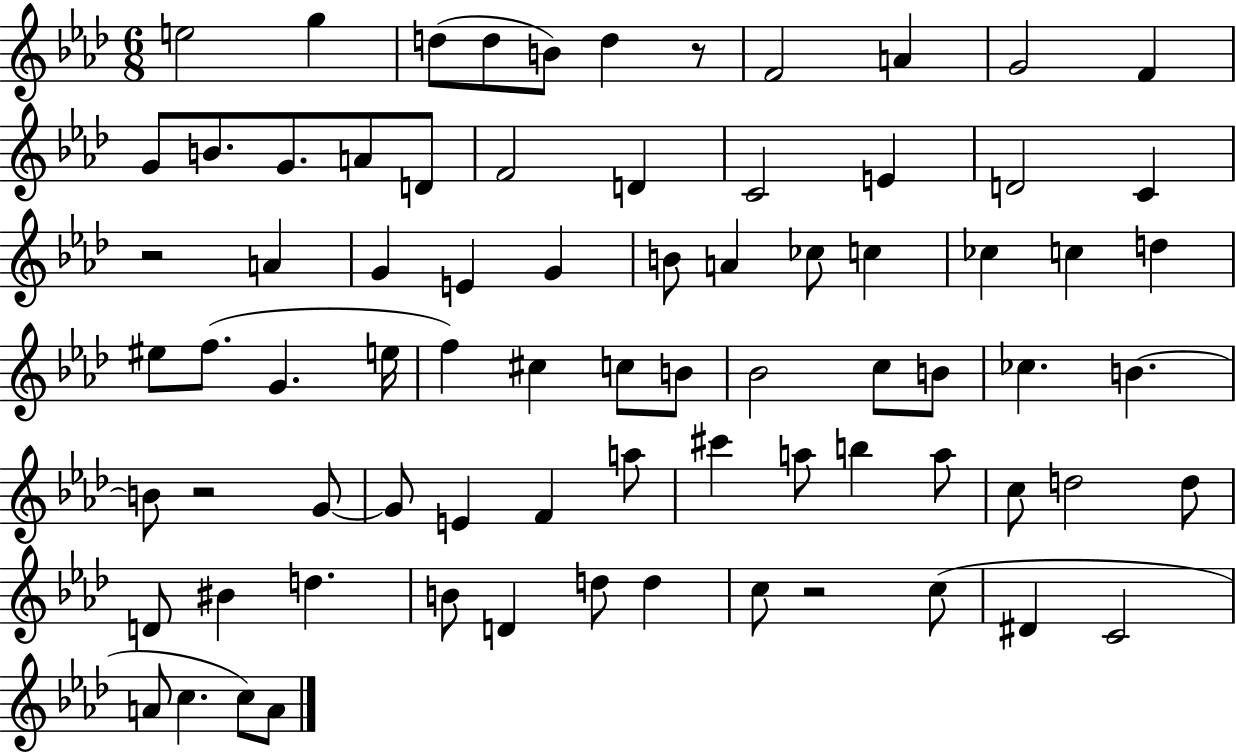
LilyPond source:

{
  \clef treble
  \numericTimeSignature
  \time 6/8
  \key aes \major
  e''2 g''4 | d''8( d''8 b'8) d''4 r8 | f'2 a'4 | g'2 f'4 | \break g'8 b'8. g'8. a'8 d'8 | f'2 d'4 | c'2 e'4 | d'2 c'4 | \break r2 a'4 | g'4 e'4 g'4 | b'8 a'4 ces''8 c''4 | ces''4 c''4 d''4 | \break eis''8 f''8.( g'4. e''16 | f''4) cis''4 c''8 b'8 | bes'2 c''8 b'8 | ces''4. b'4.~ | \break b'8 r2 g'8~ | g'8 e'4 f'4 a''8 | cis'''4 a''8 b''4 a''8 | c''8 d''2 d''8 | \break d'8 bis'4 d''4. | b'8 d'4 d''8 d''4 | c''8 r2 c''8( | dis'4 c'2 | \break a'8 c''4. c''8) a'8 | \bar "|."
}